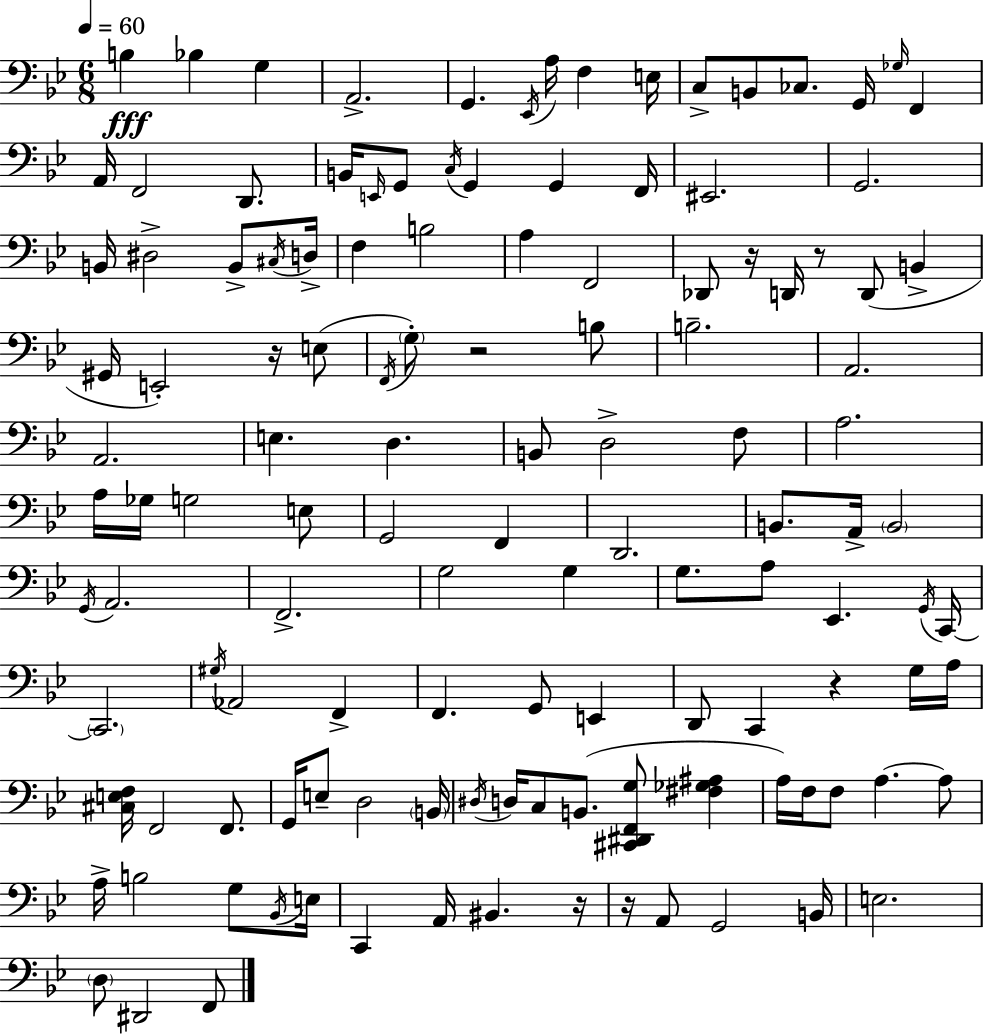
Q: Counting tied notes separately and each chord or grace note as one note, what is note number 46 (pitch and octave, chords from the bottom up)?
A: B3